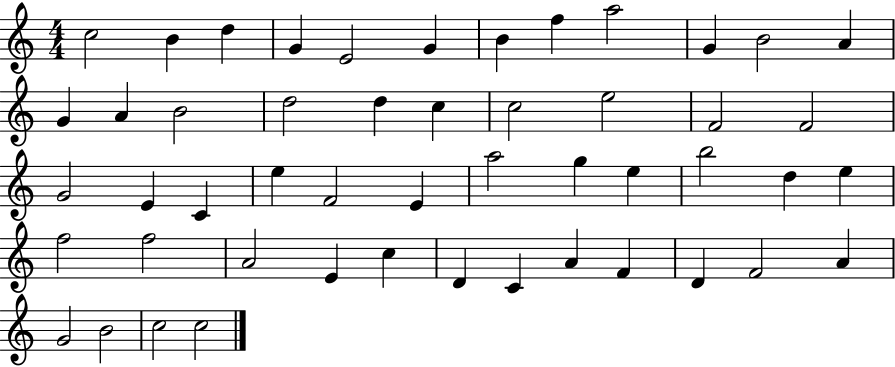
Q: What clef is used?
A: treble